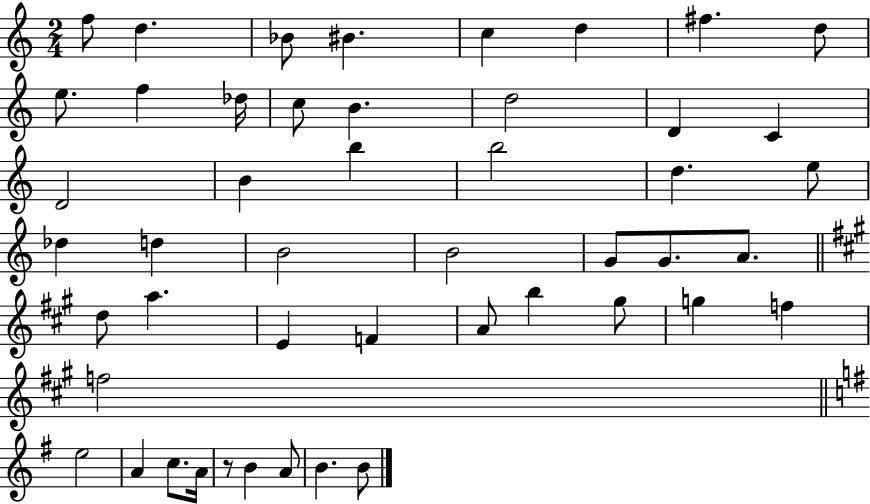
F5/e D5/q. Bb4/e B#4/q. C5/q D5/q F#5/q. D5/e E5/e. F5/q Db5/s C5/e B4/q. D5/h D4/q C4/q D4/h B4/q B5/q B5/h D5/q. E5/e Db5/q D5/q B4/h B4/h G4/e G4/e. A4/e. D5/e A5/q. E4/q F4/q A4/e B5/q G#5/e G5/q F5/q F5/h E5/h A4/q C5/e. A4/s R/e B4/q A4/e B4/q. B4/e